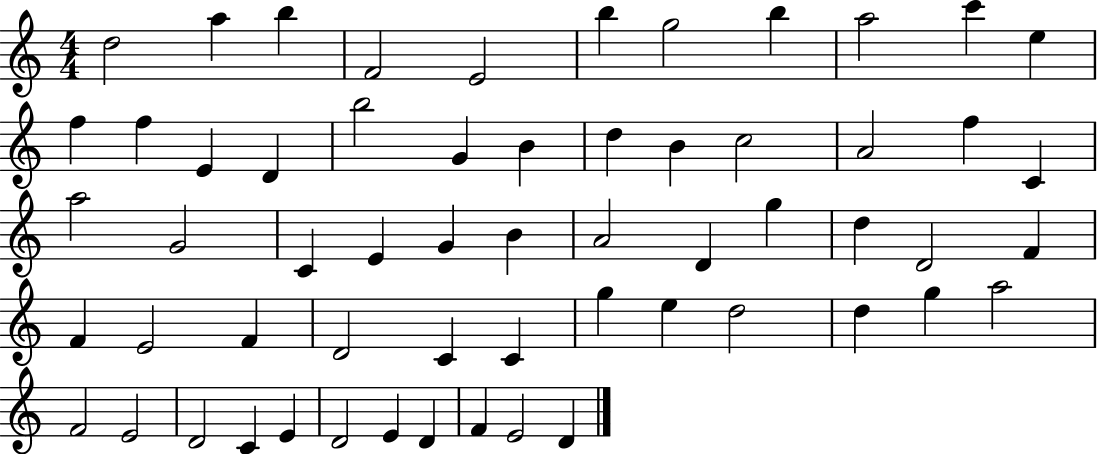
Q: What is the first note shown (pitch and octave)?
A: D5